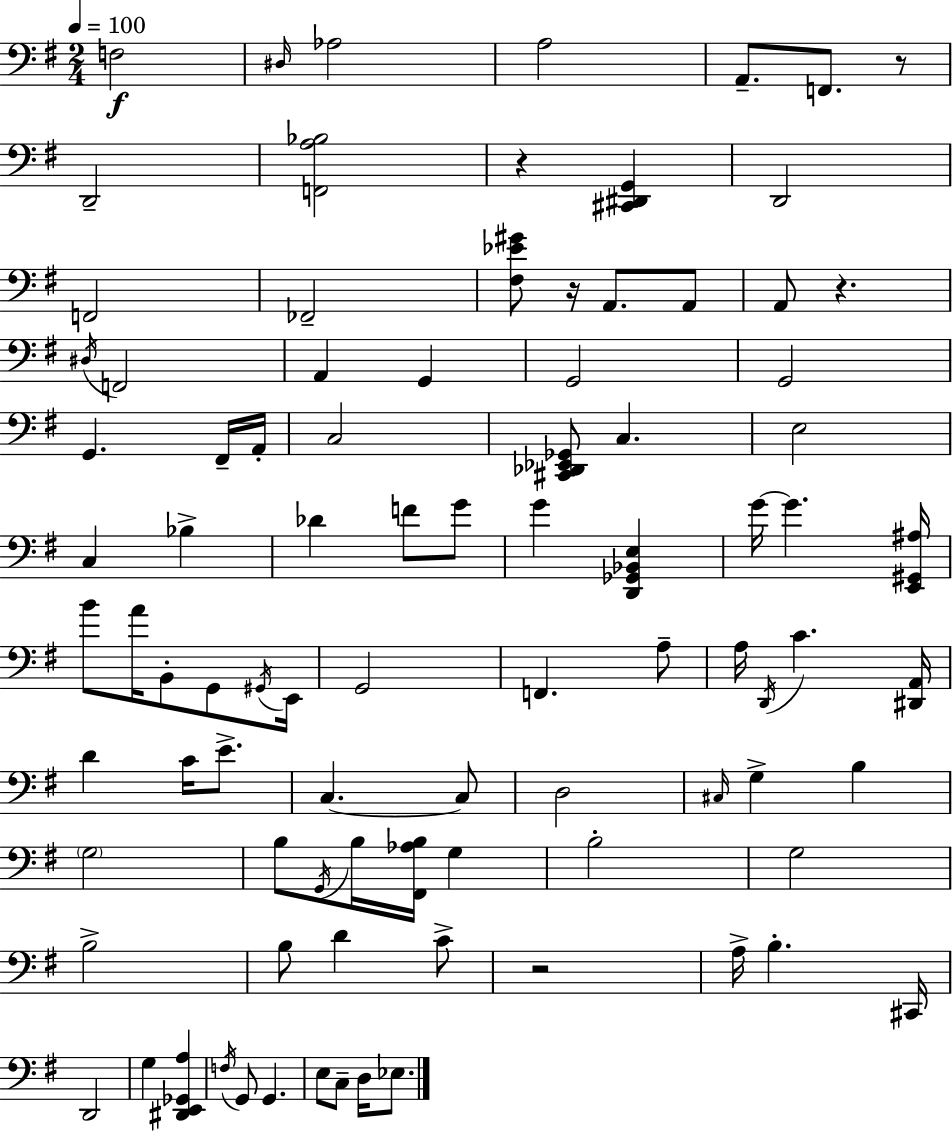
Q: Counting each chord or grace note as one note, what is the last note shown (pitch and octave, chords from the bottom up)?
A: Eb3